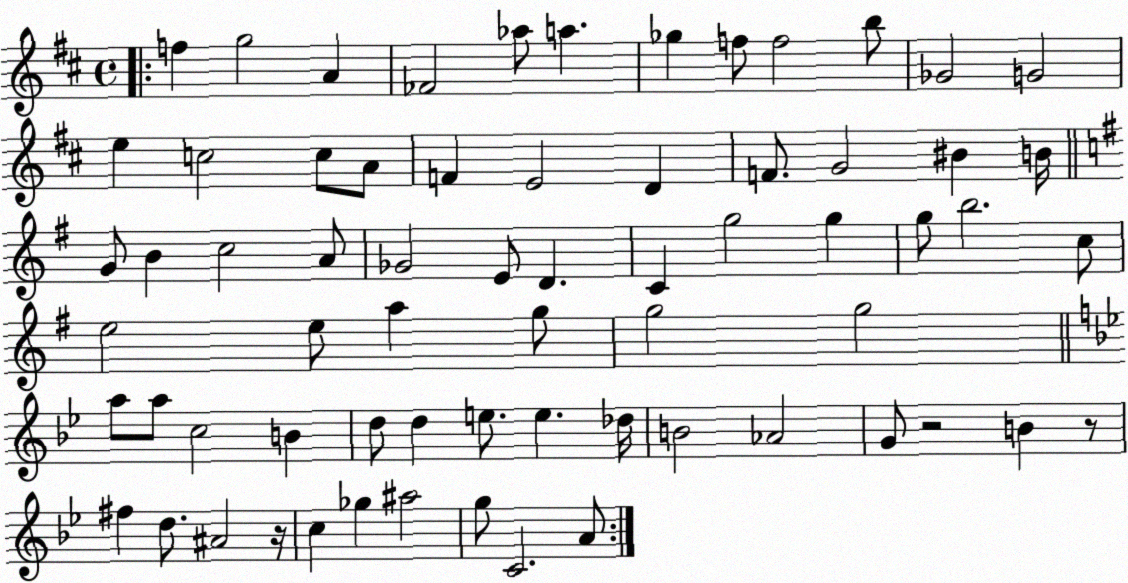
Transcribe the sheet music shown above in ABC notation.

X:1
T:
M:C
L:1/8
K:D
|: =f2 g4 A2 | _F4 _a =a3 | _g2 =f =f4 b | _G4 =G4 |
e2 =c4 =c A | =F2 E4 D2 | =F3/2 G4 ^B2 =B/2 ||
K:G
G B2 c4 A | _G4 E D3 | C2 g4 g2 | g b6 c |
e4 e a2 g | g4 g4 ||
K:Bb
a a c4 =B2 | d d2 =e3/2 =e3 _d/2 | =B4 _A4 | G z4 =B2 z |
^f2 d3/2 ^A4 z/2 | c2 _g2 ^a4 | g C6 A :|